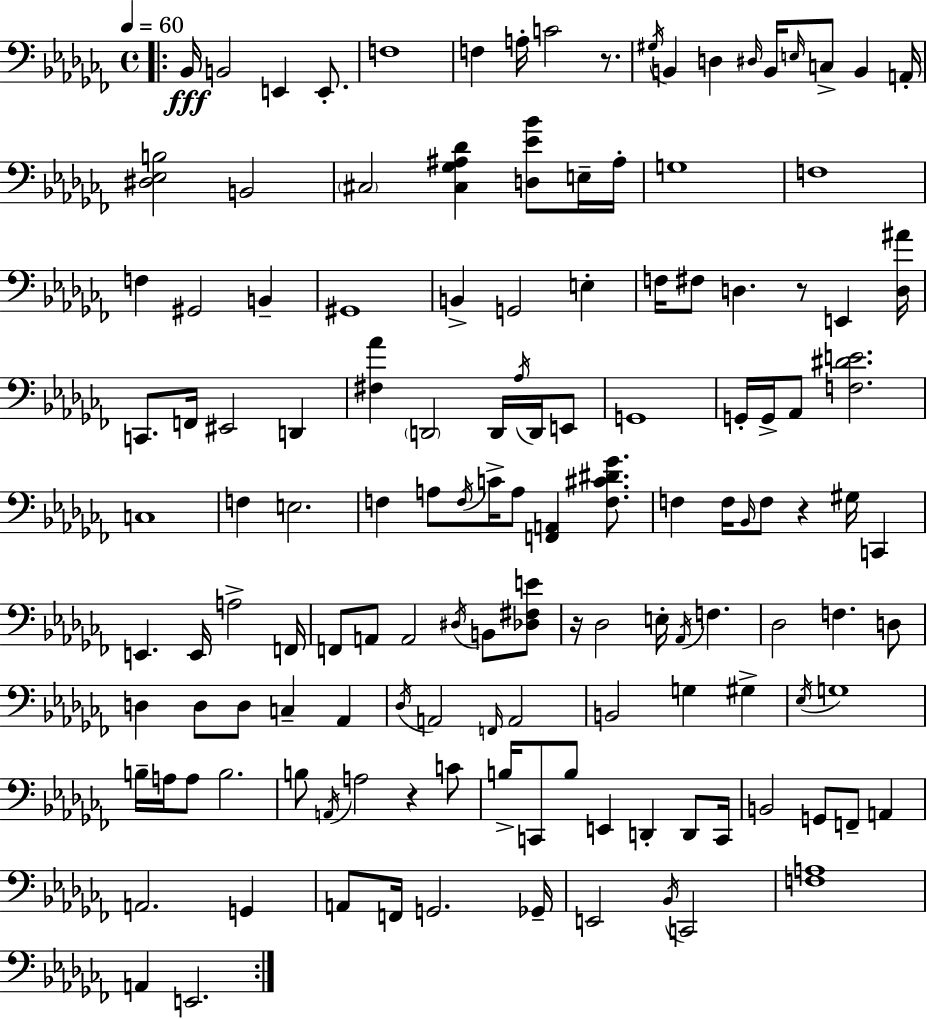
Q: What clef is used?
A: bass